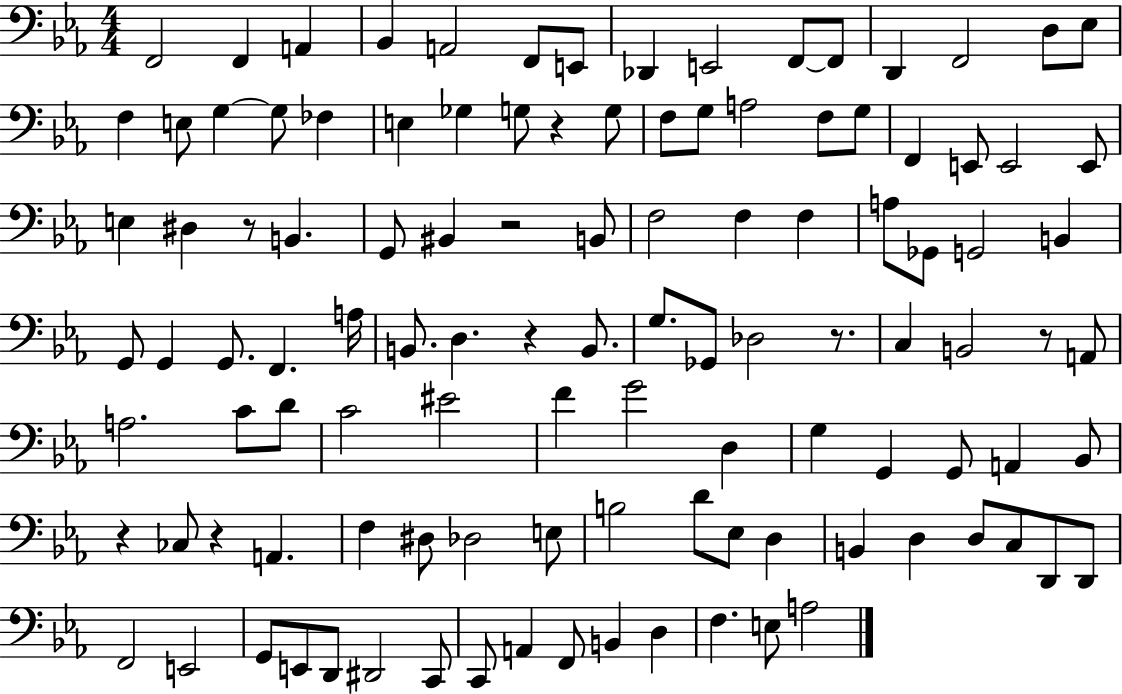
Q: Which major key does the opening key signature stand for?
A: Eb major